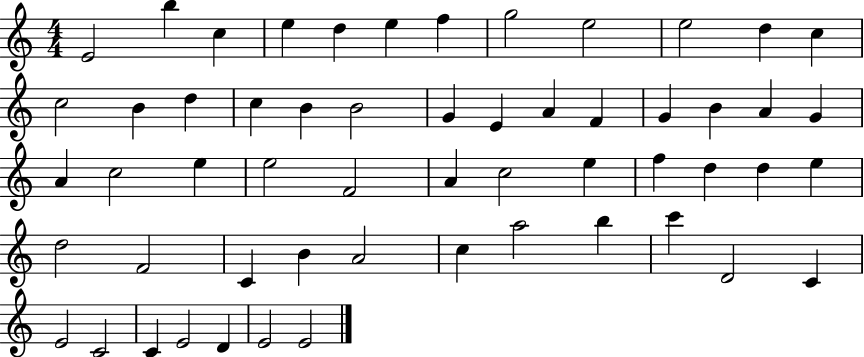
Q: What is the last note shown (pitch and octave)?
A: E4